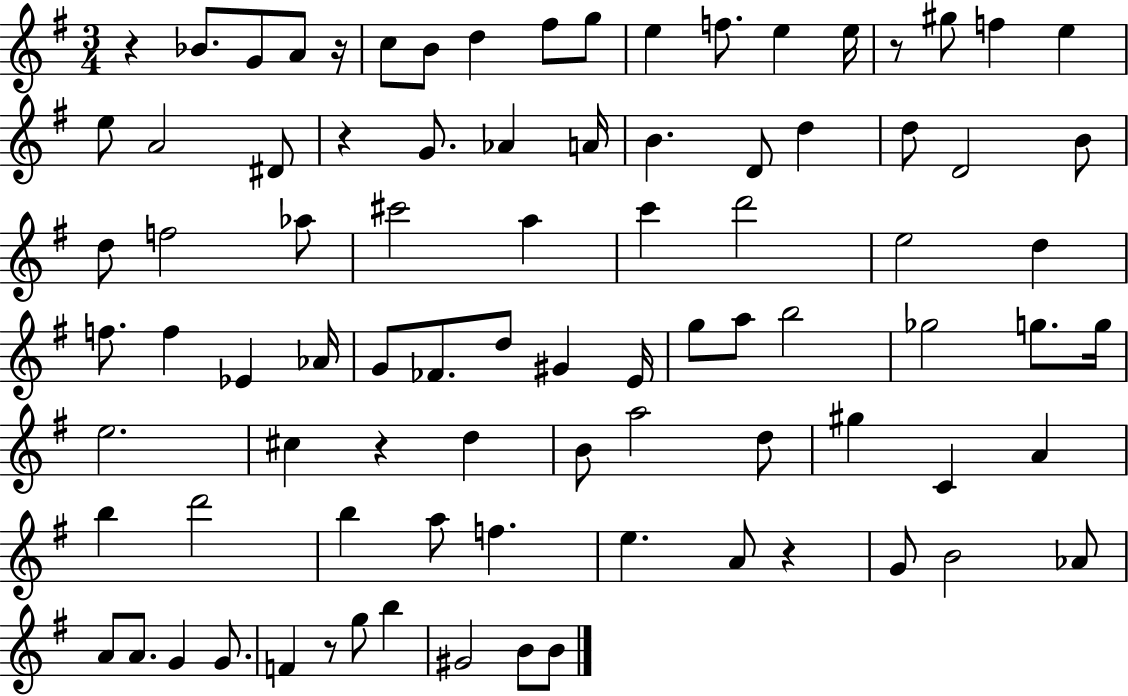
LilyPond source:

{
  \clef treble
  \numericTimeSignature
  \time 3/4
  \key g \major
  r4 bes'8. g'8 a'8 r16 | c''8 b'8 d''4 fis''8 g''8 | e''4 f''8. e''4 e''16 | r8 gis''8 f''4 e''4 | \break e''8 a'2 dis'8 | r4 g'8. aes'4 a'16 | b'4. d'8 d''4 | d''8 d'2 b'8 | \break d''8 f''2 aes''8 | cis'''2 a''4 | c'''4 d'''2 | e''2 d''4 | \break f''8. f''4 ees'4 aes'16 | g'8 fes'8. d''8 gis'4 e'16 | g''8 a''8 b''2 | ges''2 g''8. g''16 | \break e''2. | cis''4 r4 d''4 | b'8 a''2 d''8 | gis''4 c'4 a'4 | \break b''4 d'''2 | b''4 a''8 f''4. | e''4. a'8 r4 | g'8 b'2 aes'8 | \break a'8 a'8. g'4 g'8. | f'4 r8 g''8 b''4 | gis'2 b'8 b'8 | \bar "|."
}